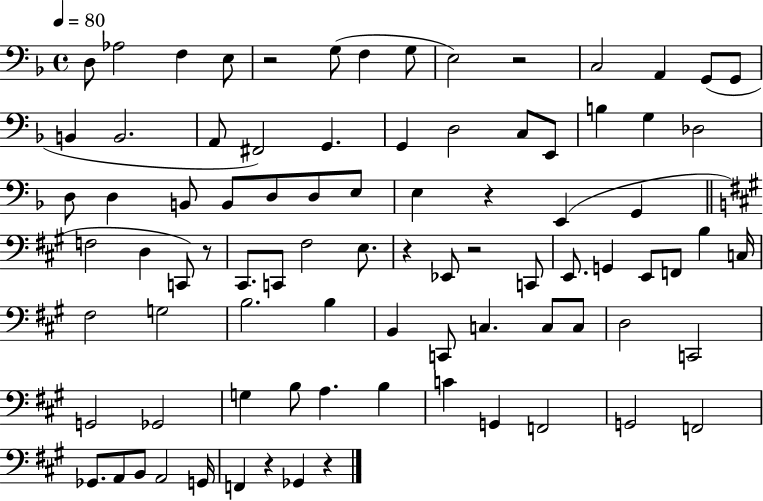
{
  \clef bass
  \time 4/4
  \defaultTimeSignature
  \key f \major
  \tempo 4 = 80
  d8 aes2 f4 e8 | r2 g8( f4 g8 | e2) r2 | c2 a,4 g,8( g,8 | \break b,4 b,2. | a,8 fis,2) g,4. | g,4 d2 c8 e,8 | b4 g4 des2 | \break d8 d4 b,8 b,8 d8 d8 e8 | e4 r4 e,4( g,4 | \bar "||" \break \key a \major f2 d4 c,8) r8 | cis,8. c,8 fis2 e8. | r4 ees,8 r2 c,8 | e,8. g,4 e,8 f,8 b4 c16 | \break fis2 g2 | b2. b4 | b,4 c,8 c4. c8 c8 | d2 c,2 | \break g,2 ges,2 | g4 b8 a4. b4 | c'4 g,4 f,2 | g,2 f,2 | \break ges,8. a,8 b,8 a,2 g,16 | f,4 r4 ges,4 r4 | \bar "|."
}